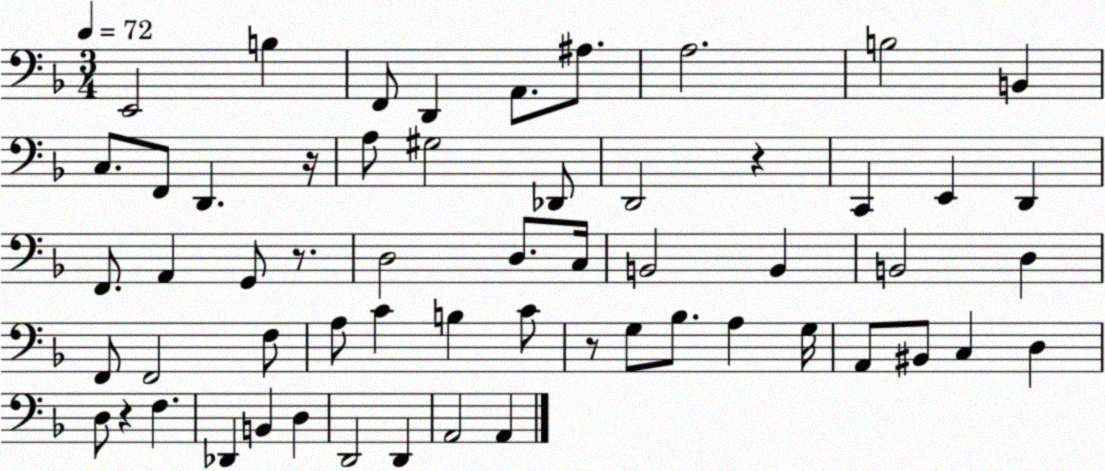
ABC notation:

X:1
T:
M:3/4
L:1/8
Q:1/4=72
K:F clef=bass
E,,4 =B,2 | F,, D,,2 A,,3/2 ^A,3/2 | A,6 | =B,4 =B,,2 |
C,3/2 F,, D,,3 z/2 | A, ^G,4 _D,, | D,,4 z2 | C,,2 E,,2 D,,2 |
F,,3/2 A,,2 G,, z3/2 | D,4 D,3/2 C,/2 | =B,,4 =B,,2 | =B,,4 D,2 |
F,, F,,4 F, | A, C2 =B,2 C | z G, B,3/2 A,2 G,/2 | A,, ^B,, C,2 D,2 |
D, z2 F,3 | _D,,2 =B,,2 =D,2 | D,,4 D,,2 | A,,4 A,,2 |]